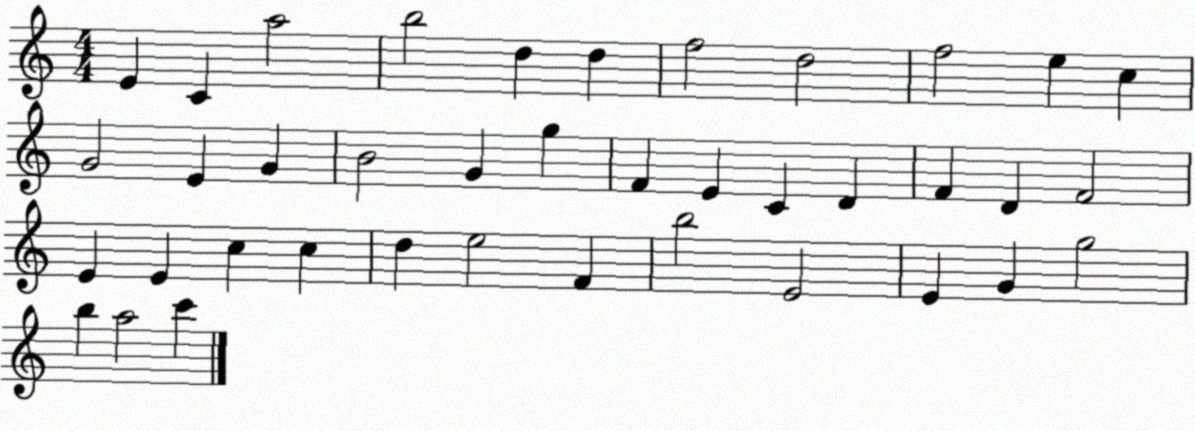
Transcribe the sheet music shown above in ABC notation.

X:1
T:
M:4/4
L:1/8
K:C
E2 C2 a4 | b4 d2 d2 | f4 d4 | f4 e2 c2 |
G4 E2 G2 | B4 G2 g2 | F2 E2 C2 D2 | F2 D2 F4 |
E2 E2 c2 c2 | d2 e4 F2 | b4 E4 | E2 G2 g4 |
b2 a4 c'2 |]